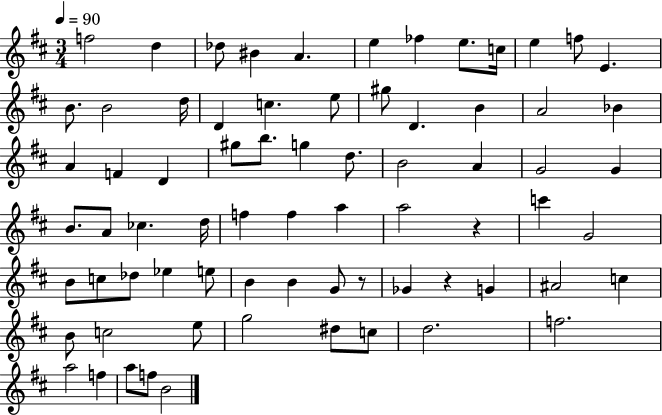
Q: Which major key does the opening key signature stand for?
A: D major